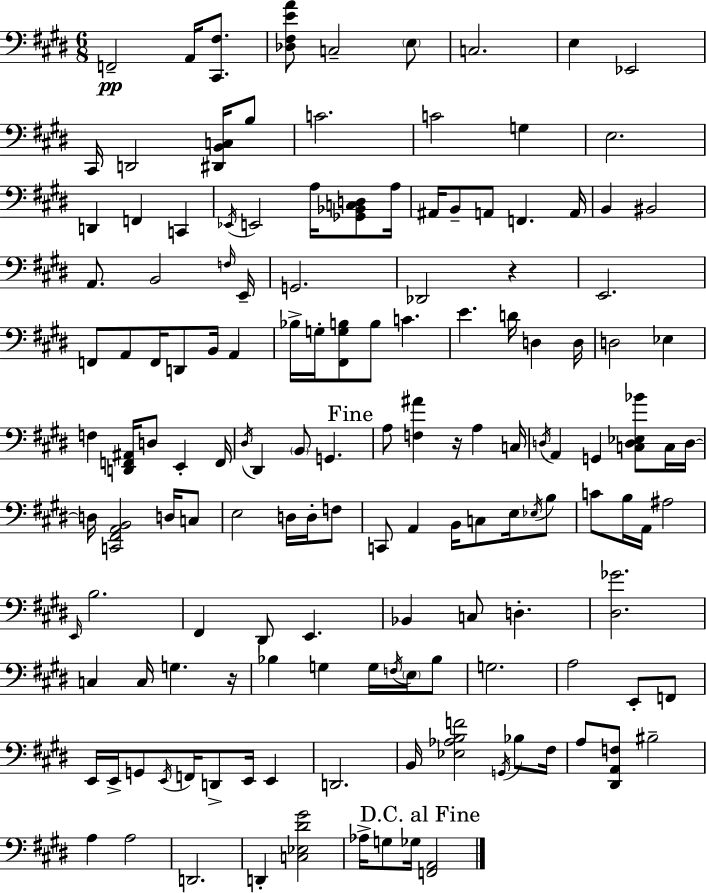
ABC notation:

X:1
T:
M:6/8
L:1/8
K:E clef=bass
!pp!!tenuto!=F,,4 A,,/2 [C,,^F,]3/2 | [_D,F,EA] !tenuto!=C,4 E, | =C,6 | E,2 _E,,4 |
C,,/2 =D,,4 [^D,,B,,=C,]/2 B, | =C6 | =C4 =G,2 | E,6 |
=D,,2 =F,,2 =C,,2 | {/_E,,/2} =E,,4 A,/2 [_G,,_B,,=C,=D,] A,/2 | ^A,,/2 !tenuto!B,, =A,, =F,,3 =A,,/2 | B,,2 ^B,,4 |
A,,3/2 B,,4 {=F,/2} !tenuto!E,,/2 | =G,,6 | _D,,4 z2 | E,,6 |
=F,, A,, =F,,/2 =D,, B,,/2 A,,2 | !accent!_B,/2 .=G,/2 [F,,=G,=B,] =B, =C3 | E3 =D/2 =D,2 =D,/2 | =D,4 _E,2 |
=F,2 [=D,,=F,,^A,,]/2 =D, .E,,2 =F,,/2 | {/D,/2} D,,2 B,, =G,,3 "^Fine"| A, [=F,^A]2 z/2 =A,2 =C,/2 | {/=D,/2} A,,2 =G,,2 [=C,=D,_E,_B] =C,/2 =D,/2- |
=D,/2 [=C,,F,,A,,B,,]4 =D,/2 =C, | E,4 =D,/2 .=D,/2 =F, | =C,, A,,2 B,,/2 =C, E,/2 {/_E,/2} B, | =C B,/2 A,,/2 ^A,4 |
{E,,/2} B,6 | F,,2 D,, E,,3 | _B,,2 =C, .=D,3 | [D,_G]6 |
=C,2 =C,/2 =G,3 z/2 | _B,2 =G,2 =G,/2 {/=F,/2} E,/2 _B, | =G,6 | A,4 .E,, =F,, |
E,,/2 !accent!E,,/2 =G,, {/E,,/2} =F,,/2 !accent!=D,, E,,/2 E,,2 | =D,,6 | B,,/2 [_E,_A,B,=F]4 {/=G,,/2} _B, ^F,/2 | A, [D,,A,,=F,] !tenuto!^B,4 |
A,2 A,4 | =D,,6 | .=D,,2 [=C,_E,^DG]4 | !accent!_A,/2 =G, _G,/2 [=F,,=A,,]4 "^D.C. al Fine"|]